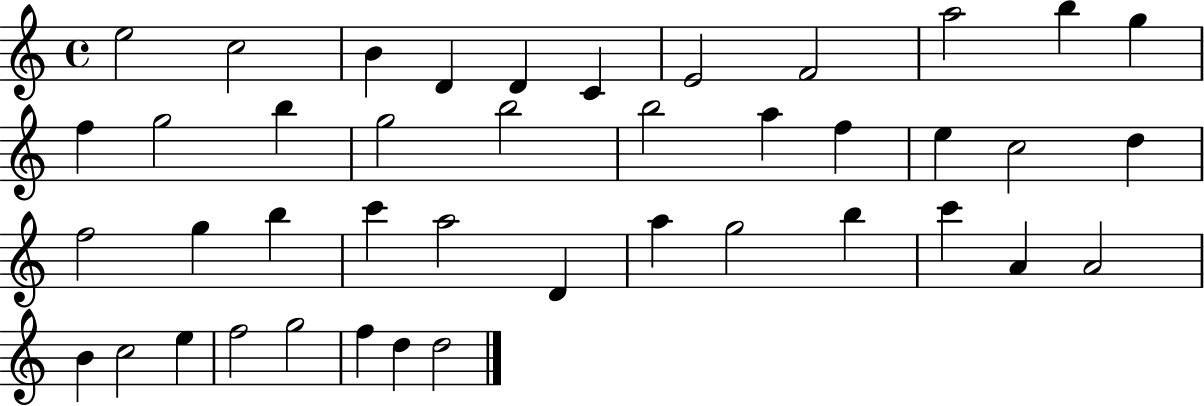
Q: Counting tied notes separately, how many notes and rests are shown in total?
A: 42